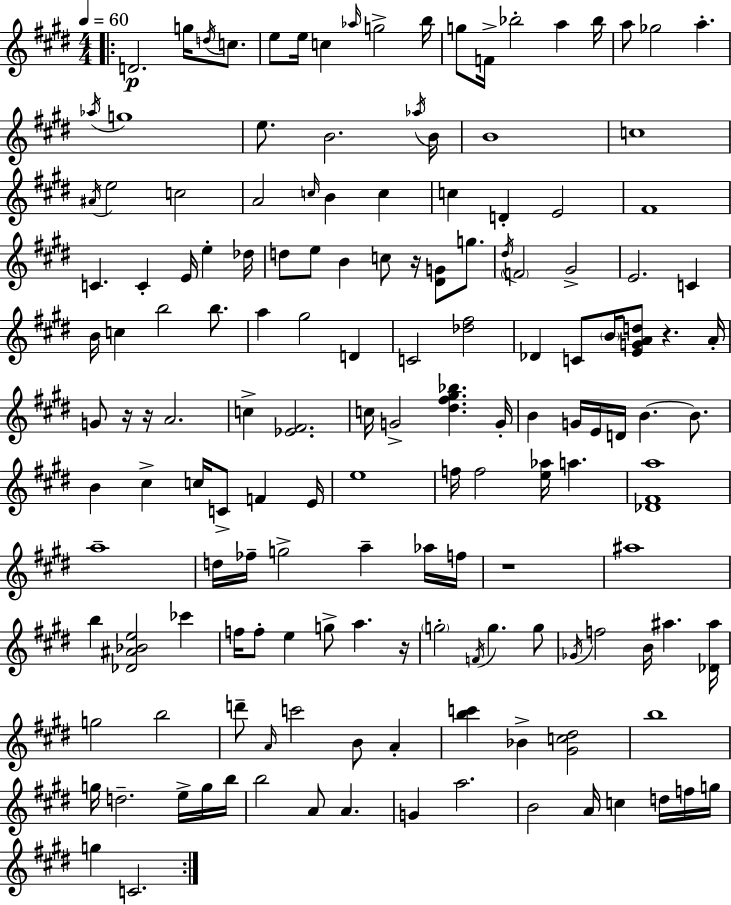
D4/h. G5/s {D5/s} C5/e. E5/e E5/s C5/q {Ab5/s} G5/h B5/s G5/e F4/s Bb5/h A5/q Bb5/s A5/e Gb5/h A5/q. {Ab5/s} G5/w E5/e. B4/h. {Ab5/s} B4/s B4/w C5/w {A#4/s} E5/h C5/h A4/h {C5/s} B4/q C5/q C5/q D4/q E4/h F#4/w C4/q. C4/q E4/s E5/q Db5/s D5/e E5/e B4/q C5/e R/s [D#4,G4]/e G5/e. {D#5/s} F4/h G#4/h E4/h. C4/q B4/s C5/q B5/h B5/e. A5/q G#5/h D4/q C4/h [Db5,F#5]/h Db4/q C4/e B4/s [E4,G4,A4,D5]/e R/q. A4/s G4/e R/s R/s A4/h. C5/q [Eb4,F#4]/h. C5/s G4/h [D#5,F#5,G#5,Bb5]/q. G4/s B4/q G4/s E4/s D4/s B4/q. B4/e. B4/q C#5/q C5/s C4/e F4/q E4/s E5/w F5/s F5/h [E5,Ab5]/s A5/q. [Db4,F#4,A5]/w A5/w D5/s Fb5/s G5/h A5/q Ab5/s F5/s R/w A#5/w B5/q [Db4,A#4,Bb4,E5]/h Cb6/q F5/s F5/e E5/q G5/e A5/q. R/s G5/h {F4/s} G5/q. G5/e {Gb4/s} F5/h B4/s A#5/q. [Db4,A#5]/s G5/h B5/h D6/e {A4/s} C6/h B4/e A4/q [B5,C6]/q Bb4/q [G#4,C5,D#5]/h B5/w G5/s D5/h. E5/s G5/s B5/s B5/h A4/e A4/q. G4/q A5/h. B4/h A4/s C5/q D5/s F5/s G5/s G5/q C4/h.